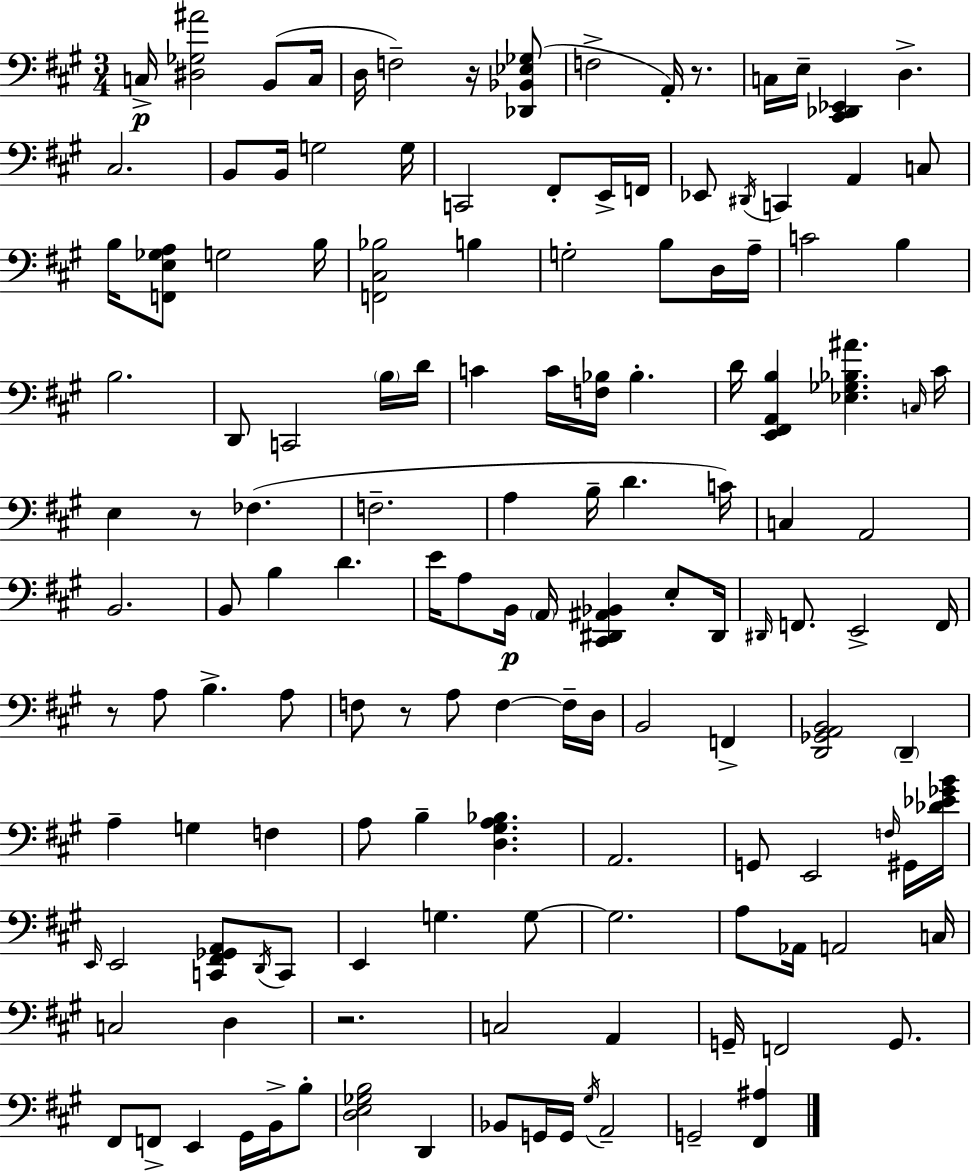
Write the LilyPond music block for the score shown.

{
  \clef bass
  \numericTimeSignature
  \time 3/4
  \key a \major
  c16->\p <dis ges ais'>2 b,8( c16 | d16 f2--) r16 <des, bes, ees ges>8( | f2-> a,16-.) r8. | c16 e16-- <cis, des, ees,>4 d4.-> | \break cis2. | b,8 b,16 g2 g16 | c,2 fis,8-. e,16-> f,16 | ees,8 \acciaccatura { dis,16 } c,4 a,4 c8 | \break b16 <f, e ges a>8 g2 b16 | <f, cis bes>2 b4 | g2-. b8 d16 a16-- | c'2 b4 | \break b2. | d,8 c,2 \parenthesize b16 d'16 | c'4 c'16 <f bes>16 bes4.-. | d'16 <e, fis, a, b>4 <ees ges bes ais'>4. \grace { c16 } cis'16 | \break e4 r8 fes4.( | f2.-- | a4 b16-- d'4. c'16) | c4 a,2 | \break b,2. | b,8 b4 d'4. | e'16 a8 b,16\p \parenthesize a,16 <cis, dis, ais, bes,>4 e8-. dis,16 | \grace { dis,16 } f,8. e,2-> f,16 | \break r8 a8 b4.-> a8 | f8 r8 a8 f4~ f16-- d16 | b,2 f,4-> | <d, ges, a, b,>2 \parenthesize d,4-- | \break a4-- g4 f4 | a8 b4-- <d gis a bes>4. | a,2. | g,8 e,2 \grace { f16 } gis,16 <des' ees' ges' b'>16 | \break \grace { e,16 } e,2 <c, fis, ges, a,>8 \acciaccatura { d,16 } c,8 | e,4 g4. g8~ | g2. | a8 aes,16 a,2 c16 | \break c2 d4 | r2. | c2 a,4 | g,16-- f,2 g,8. | \break fis,8 f,8-> e,4 gis,16 b,16-> b8-. | <d e ges b>2 d,4 | bes,8 g,16 g,16 \acciaccatura { gis16 } a,2-- | g,2-- <fis, ais>4 | \break \bar "|."
}